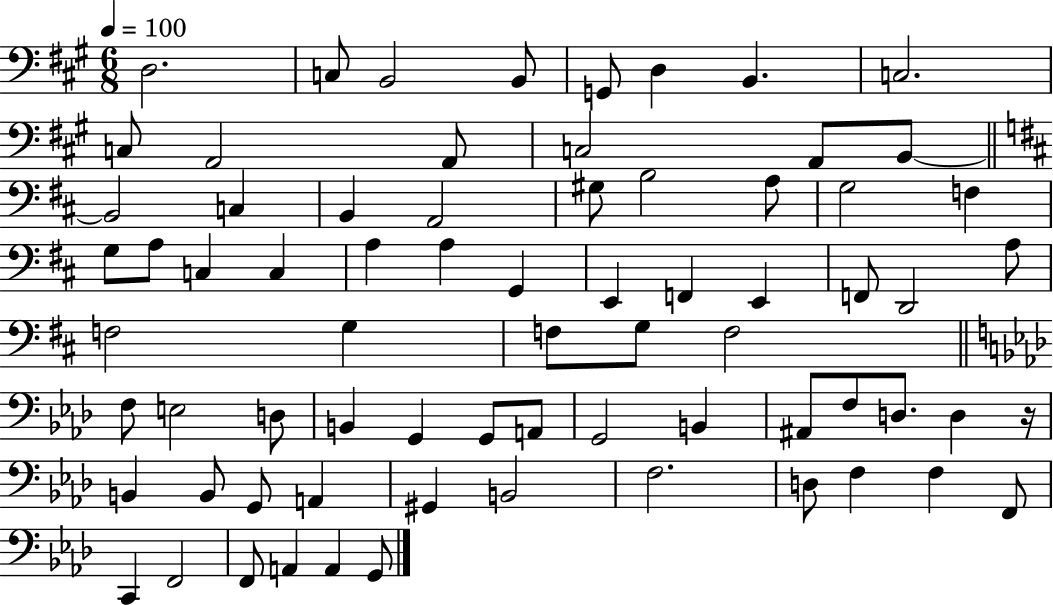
X:1
T:
M:6/8
L:1/8
Q:1/4=100
K:A clef=bass
D,6 | =C, B,,4 B,, | =G,, D,2 B,,3 | =C,6 |
=C, A,,4 A,, | =C,4 A,, B,,- ||
K:Bm clef=bass
B,,4 =C,2 | B,,2 A,,4 | ^G, B,4 A, | G,4 =F,2 |
G, A, =C,2 =C,2 | A,2 A,2 G,,2 | E,,2 =F,,2 E,,2 | =F,, D,,4 A, |
=F,4 G,2 | =F, G, =F,4 ||
K:Fm clef=bass
F, =E,4 =D, | =B,,2 G,,2 G,, =A,, | G,,4 =B,,2 | ^A,, F, =D,3/2 =D,2 z/2 |
=B,,2 =B,, G,, =A,,2 | ^G,,2 =B,,4 | F,6 | =D, F,2 F,2 F,, |
C,,2 F,,4 | F,, =A,,2 =A,,2 G,, |]